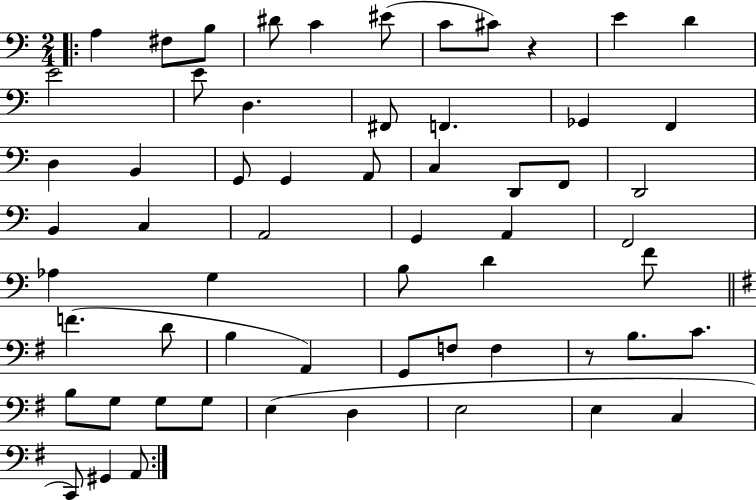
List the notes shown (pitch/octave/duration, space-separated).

A3/q F#3/e B3/e D#4/e C4/q E#4/e C4/e C#4/e R/q E4/q D4/q E4/h E4/e D3/q. F#2/e F2/q. Gb2/q F2/q D3/q B2/q G2/e G2/q A2/e C3/q D2/e F2/e D2/h B2/q C3/q A2/h G2/q A2/q F2/h Ab3/q G3/q B3/e D4/q F4/e F4/q. D4/e B3/q A2/q G2/e F3/e F3/q R/e B3/e. C4/e. B3/e G3/e G3/e G3/e E3/q D3/q E3/h E3/q C3/q C2/e G#2/q A2/e